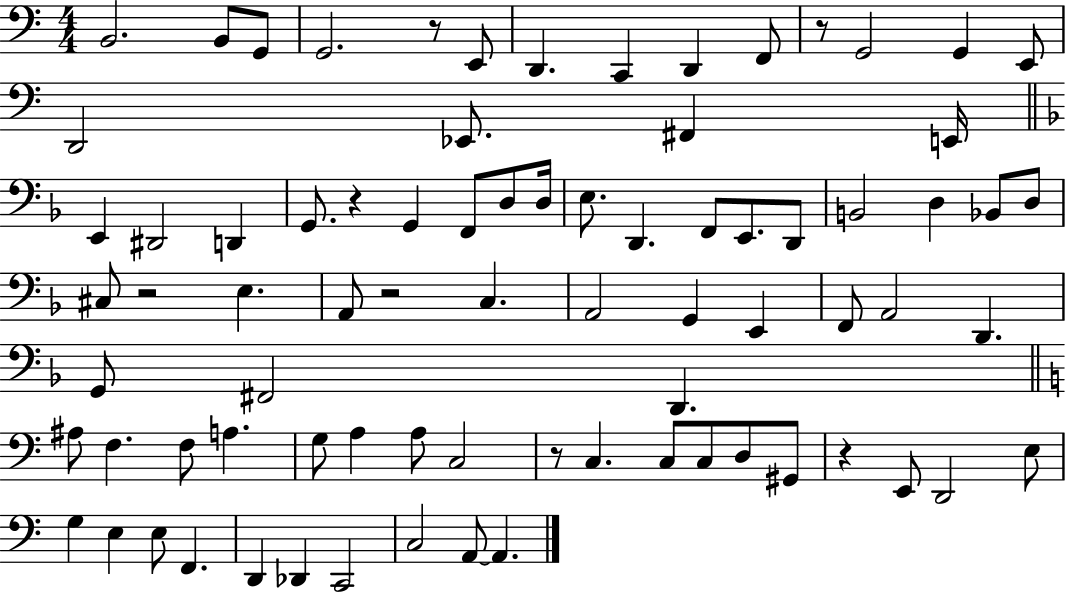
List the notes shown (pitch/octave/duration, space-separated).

B2/h. B2/e G2/e G2/h. R/e E2/e D2/q. C2/q D2/q F2/e R/e G2/h G2/q E2/e D2/h Eb2/e. F#2/q E2/s E2/q D#2/h D2/q G2/e. R/q G2/q F2/e D3/e D3/s E3/e. D2/q. F2/e E2/e. D2/e B2/h D3/q Bb2/e D3/e C#3/e R/h E3/q. A2/e R/h C3/q. A2/h G2/q E2/q F2/e A2/h D2/q. G2/e F#2/h D2/q. A#3/e F3/q. F3/e A3/q. G3/e A3/q A3/e C3/h R/e C3/q. C3/e C3/e D3/e G#2/e R/q E2/e D2/h E3/e G3/q E3/q E3/e F2/q. D2/q Db2/q C2/h C3/h A2/e A2/q.